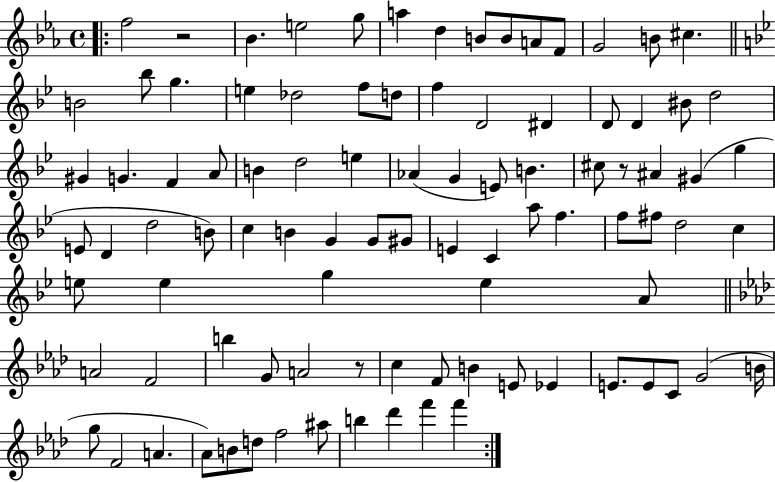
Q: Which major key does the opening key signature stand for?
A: Eb major